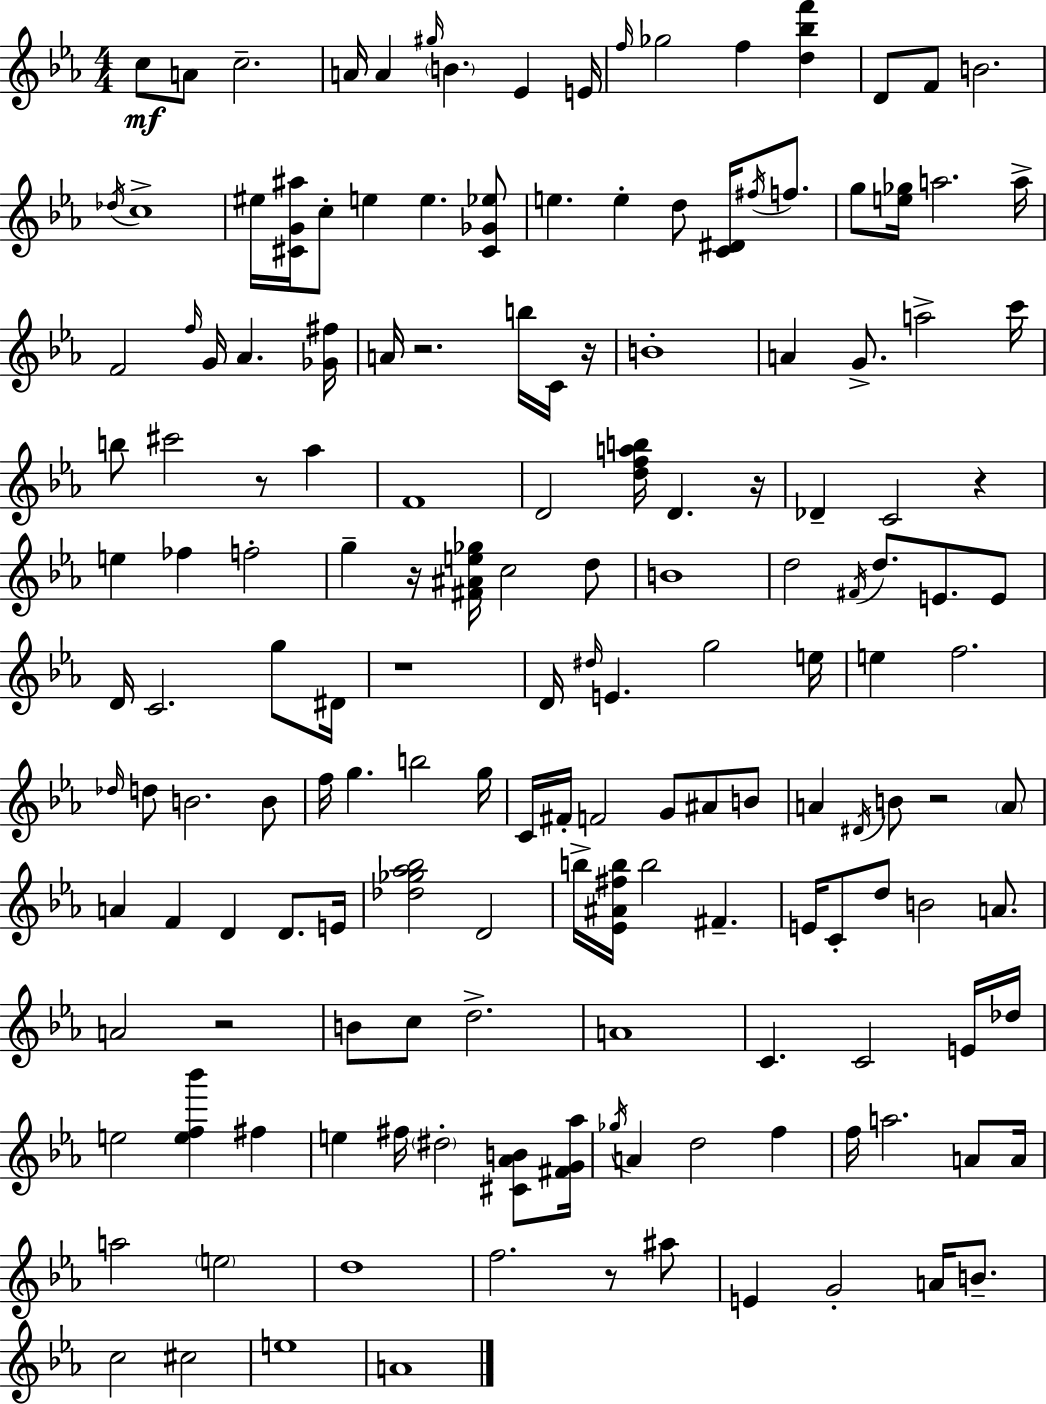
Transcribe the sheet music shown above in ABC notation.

X:1
T:
M:4/4
L:1/8
K:Eb
!mf!c =A !tenuto!c6 | =A/2 =A2 {^g/2} =B3 E2 =E/2 | {f/2} _g4 f2 [dbf']2 | D F =B6 |
{/_d/2} !accent!c8 | ^e/2 [^CG^a]/2 .=c =e2 =e3 [^C_G_e] | =e3 .=e2 d [C^D]/2 {/^f/2} =f3/2 | g [=e_g]/2 =a6 !accent!=a/2 |
F4 {f/2} G/2 A3 [_G^f]/2 | =A/2 z6 =b/2 C/2 z/2 | .=B8 | =A2 !accent!G3/2 !accent!=a4 c'/2 |
=b ^c'4 z a2 | F8 | D4 [df=a=b]/2 D3 z/2 | !tenuto!_D2 C4 z2 |
=e2 _f2 .=f4 | !tenuto!g2 z/2 [^F^A=e_g]/2 c4 d | =B8 | d4 {/^F/2} d3/2 =E3/2 =E |
D/2 C6 g ^D/2 | z8 | D/2 {^d/2} =E3 g4 =e/2 | =e2 f6 |
{_d/2} =d =B6 =B | f/2 g3 =b4 g/2 | C/2 .^F/2 =F4 G ^A =B | =A2 {/^D/2} =B z4 =A |
=A2 F2 D2 D3/2 =E/2 | [_d_gab]4 =D4 | !accent!=b/2 [E^A^f=b]/2 =b4 !tenuto!^F3 | =E/2 .C d =B4 =A3/2 |
=A4 z4 | =B c !accent!d6 | =A8 | C3 C4 =E/2 _d/2 |
=e4 [=efb']2 ^f2 | =e2 ^f/2 .^d4 [^CA=B] [^FGa]/2 | {/_g/2} =A2 d4 f2 | f/2 =a6 =A =A/2 |
=a4 =e4 | d8 | f6 z ^a | =E2 .G4 =A/2 !tenuto!=B3/2 |
c4 ^c4 | =e8 | =A8 |]